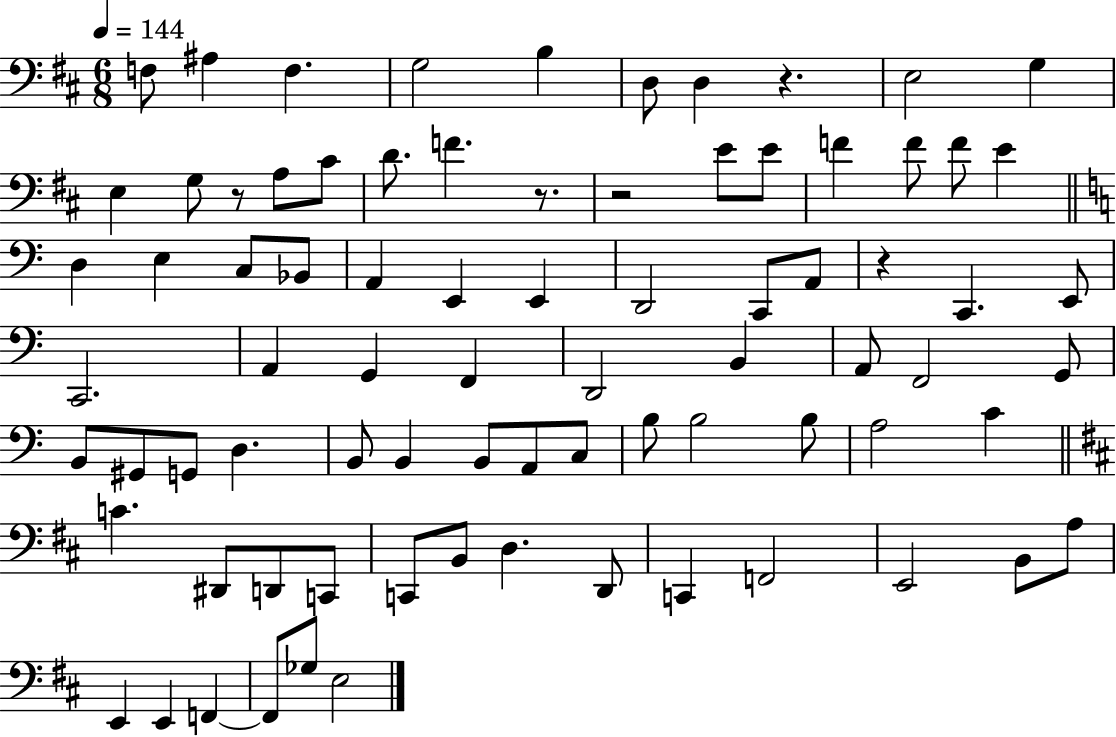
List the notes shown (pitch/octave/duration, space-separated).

F3/e A#3/q F3/q. G3/h B3/q D3/e D3/q R/q. E3/h G3/q E3/q G3/e R/e A3/e C#4/e D4/e. F4/q. R/e. R/h E4/e E4/e F4/q F4/e F4/e E4/q D3/q E3/q C3/e Bb2/e A2/q E2/q E2/q D2/h C2/e A2/e R/q C2/q. E2/e C2/h. A2/q G2/q F2/q D2/h B2/q A2/e F2/h G2/e B2/e G#2/e G2/e D3/q. B2/e B2/q B2/e A2/e C3/e B3/e B3/h B3/e A3/h C4/q C4/q. D#2/e D2/e C2/e C2/e B2/e D3/q. D2/e C2/q F2/h E2/h B2/e A3/e E2/q E2/q F2/q F2/e Gb3/e E3/h